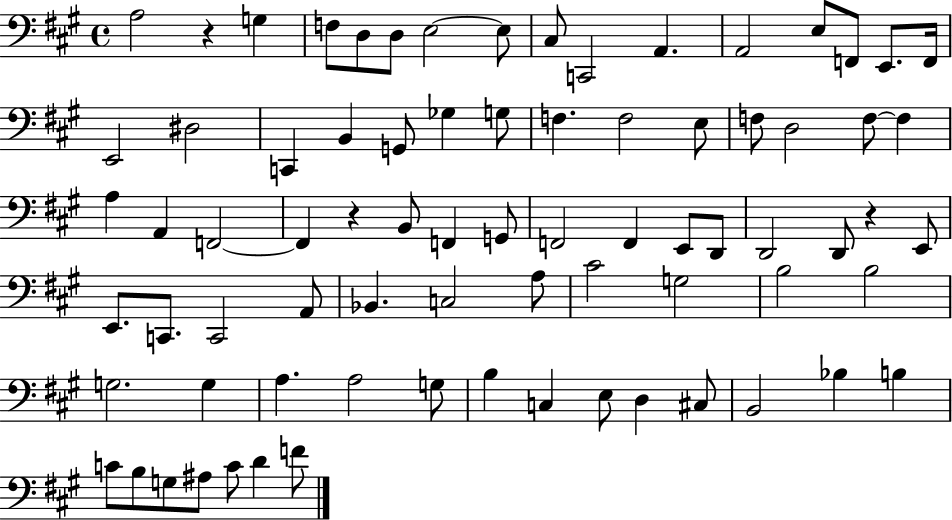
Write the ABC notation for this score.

X:1
T:
M:C
L:1/8
K:A clef=bass
A,4 z2 =G,2 | =F, D, D, E,4- E, | C, =C,,4 A,,3 | A,,4 E, =F,, E,,3/2 =F,,/2 |
E,,4 ^D,4 | =C,,2 B,,2 =G,, _G,2 =G, | =F,3 =F,4 E, | =F, D,4 =F,- =F,2 |
A,2 A,,2 =F,,4- | =F,,2 z2 B,, =F,,2 =G,, | =F,,4 =F,,2 E,, D,, | D,,4 D,, z2 E,, |
E,,3/2 =C,,3/2 =C,,4 A,, | _B,,3 =C,4 A, | C4 =G,4 | B,4 B,4 |
=G,6 =G,2 | A,3 A,4 =G, | B,2 =C,2 E, D,2 ^C, | B,,4 _B,2 =B,2 |
=C B, =G, ^A, =C D2 =F |]